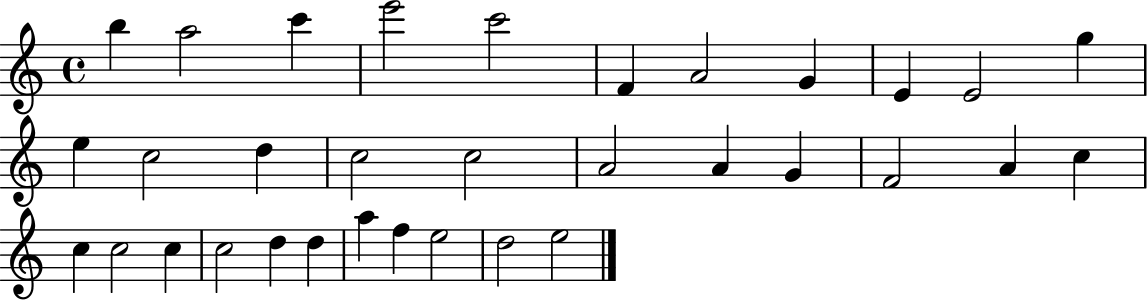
X:1
T:
M:C
L:1/8
K:C
b2 a4 c'2 | e'4 c'4 | F2 A4 G2 | E2 E4 g2 |
e2 c4 d2 | c4 c4 | A4 A2 G2 | F4 A2 c2 |
c2 c4 c2 | c4 d2 d2 | a2 f2 e4 | d4 e4 |]